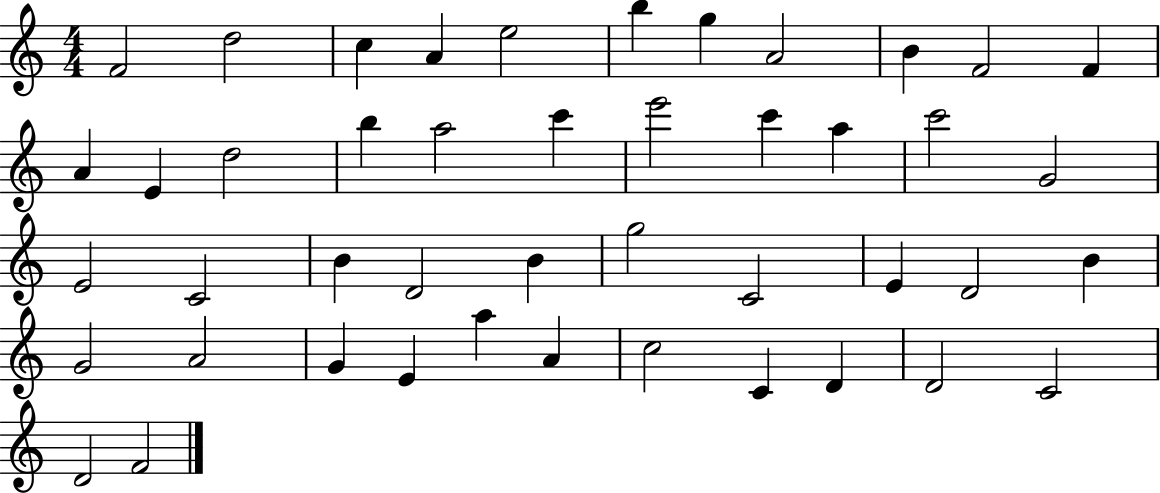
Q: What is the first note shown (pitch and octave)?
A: F4